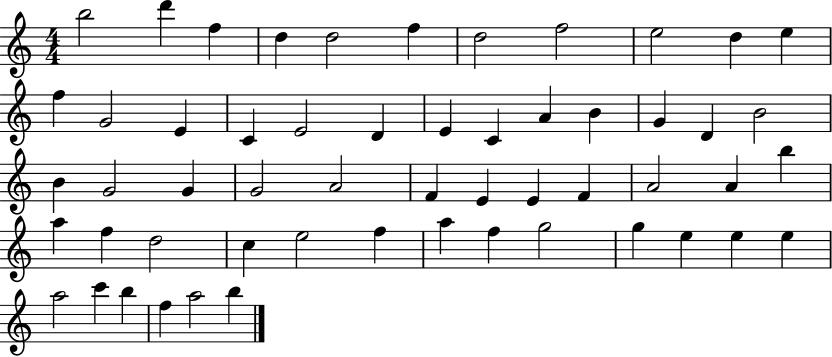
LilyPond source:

{
  \clef treble
  \numericTimeSignature
  \time 4/4
  \key c \major
  b''2 d'''4 f''4 | d''4 d''2 f''4 | d''2 f''2 | e''2 d''4 e''4 | \break f''4 g'2 e'4 | c'4 e'2 d'4 | e'4 c'4 a'4 b'4 | g'4 d'4 b'2 | \break b'4 g'2 g'4 | g'2 a'2 | f'4 e'4 e'4 f'4 | a'2 a'4 b''4 | \break a''4 f''4 d''2 | c''4 e''2 f''4 | a''4 f''4 g''2 | g''4 e''4 e''4 e''4 | \break a''2 c'''4 b''4 | f''4 a''2 b''4 | \bar "|."
}